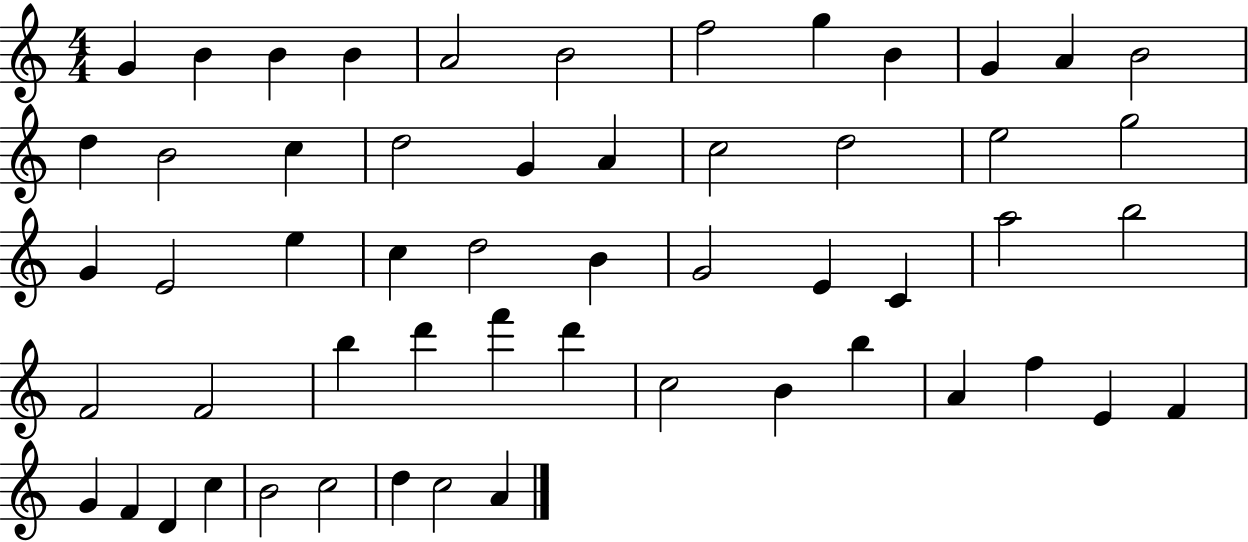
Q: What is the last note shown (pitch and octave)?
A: A4